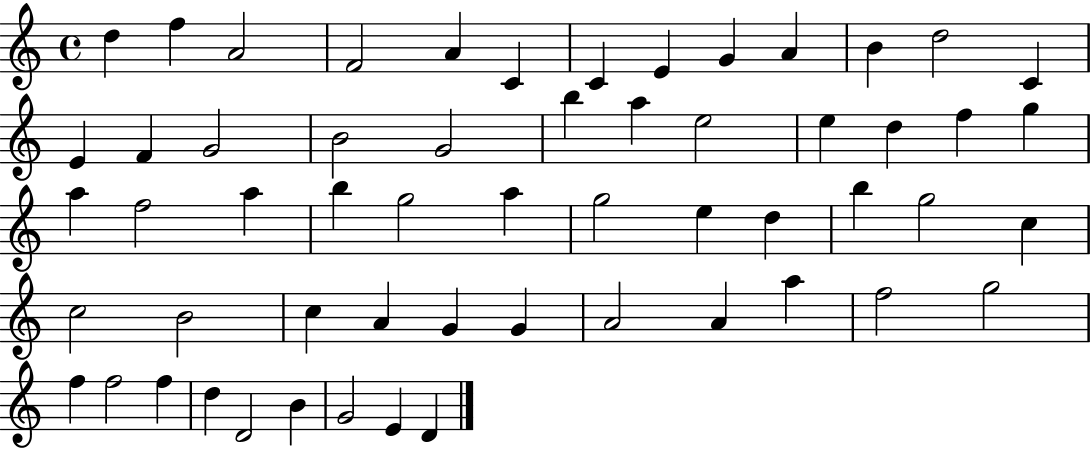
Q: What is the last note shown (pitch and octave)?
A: D4